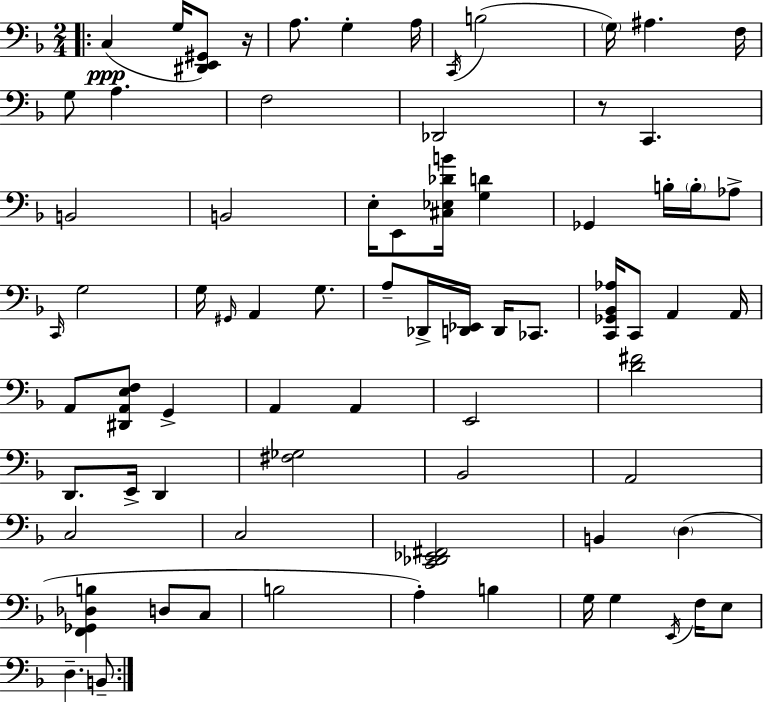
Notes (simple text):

C3/q G3/s [D#2,E2,G#2]/e R/s A3/e. G3/q A3/s {C2/s} B3/h G3/s A#3/q. F3/s G3/e A3/q. F3/h Db2/h R/e C2/q. B2/h B2/h E3/s E2/e [C#3,Eb3,Db4,B4]/s [G3,D4]/q Gb2/q B3/s B3/s Ab3/e {C2/s} G3/h G3/s {G#2/s} A2/q G3/e. A3/e Db2/s [D2,Eb2]/s D2/s Cb2/e. [C2,Gb2,Bb2,Ab3]/s C2/e A2/q A2/s A2/e [D#2,A2,E3,F3]/e G2/q A2/q A2/q E2/h [D4,F#4]/h D2/e. E2/s D2/q [F#3,Gb3]/h Bb2/h A2/h C3/h C3/h [C2,Db2,Eb2,F#2]/h B2/q D3/q [F2,Gb2,Db3,B3]/q D3/e C3/e B3/h A3/q B3/q G3/s G3/q {E2/s} F3/s E3/e D3/q. B2/e